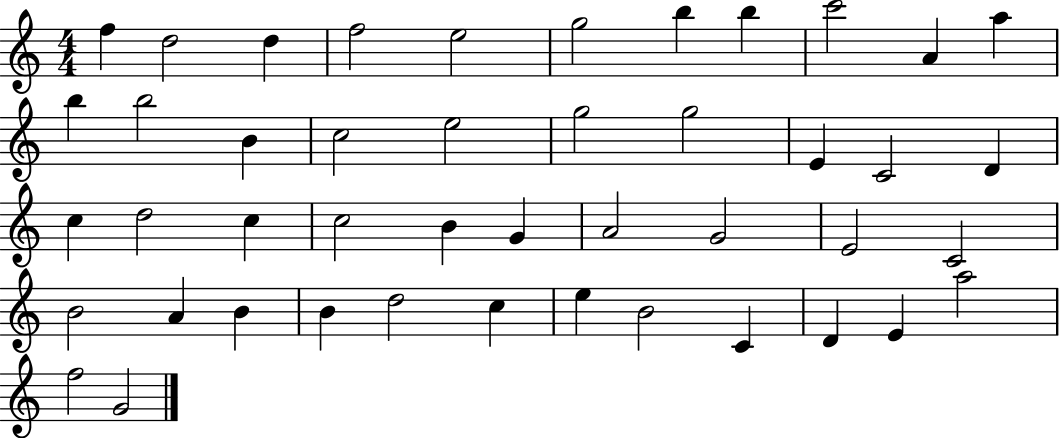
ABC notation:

X:1
T:
M:4/4
L:1/8
K:C
f2 d4 d2 | f4 e4 | g4 b2 b2 | c'4 A2 a2 |
b2 b4 B2 | c4 e4 | g4 g4 | E2 C4 D2 |
c2 d4 c2 | c4 B2 G2 | A4 G4 | E4 C4 |
B4 A2 B2 | B2 d4 c2 | e2 B4 C2 | D2 E2 a4 |
f4 G4 |]